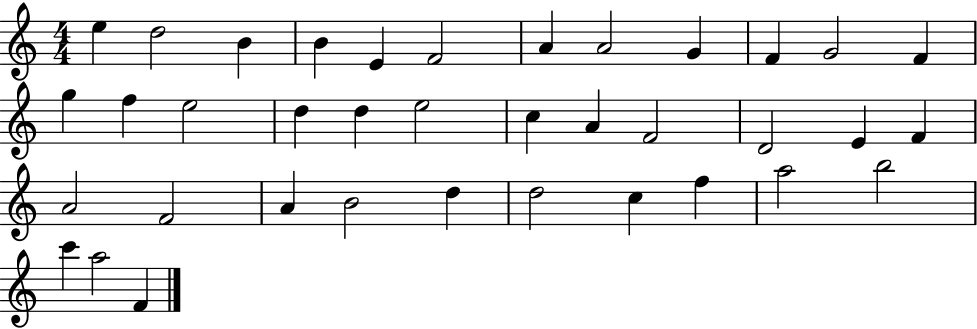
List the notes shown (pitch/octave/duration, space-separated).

E5/q D5/h B4/q B4/q E4/q F4/h A4/q A4/h G4/q F4/q G4/h F4/q G5/q F5/q E5/h D5/q D5/q E5/h C5/q A4/q F4/h D4/h E4/q F4/q A4/h F4/h A4/q B4/h D5/q D5/h C5/q F5/q A5/h B5/h C6/q A5/h F4/q